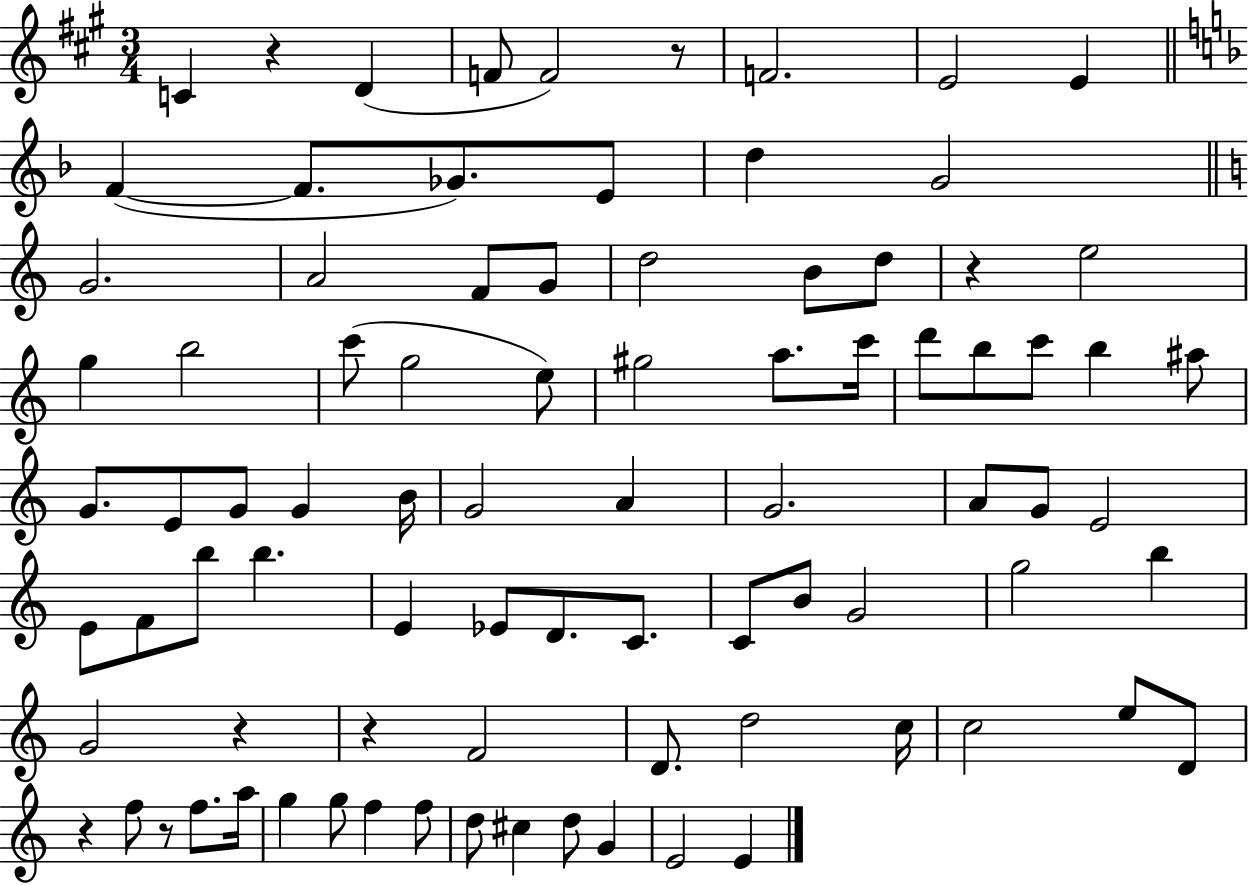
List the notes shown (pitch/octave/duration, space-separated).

C4/q R/q D4/q F4/e F4/h R/e F4/h. E4/h E4/q F4/q F4/e. Gb4/e. E4/e D5/q G4/h G4/h. A4/h F4/e G4/e D5/h B4/e D5/e R/q E5/h G5/q B5/h C6/e G5/h E5/e G#5/h A5/e. C6/s D6/e B5/e C6/e B5/q A#5/e G4/e. E4/e G4/e G4/q B4/s G4/h A4/q G4/h. A4/e G4/e E4/h E4/e F4/e B5/e B5/q. E4/q Eb4/e D4/e. C4/e. C4/e B4/e G4/h G5/h B5/q G4/h R/q R/q F4/h D4/e. D5/h C5/s C5/h E5/e D4/e R/q F5/e R/e F5/e. A5/s G5/q G5/e F5/q F5/e D5/e C#5/q D5/e G4/q E4/h E4/q